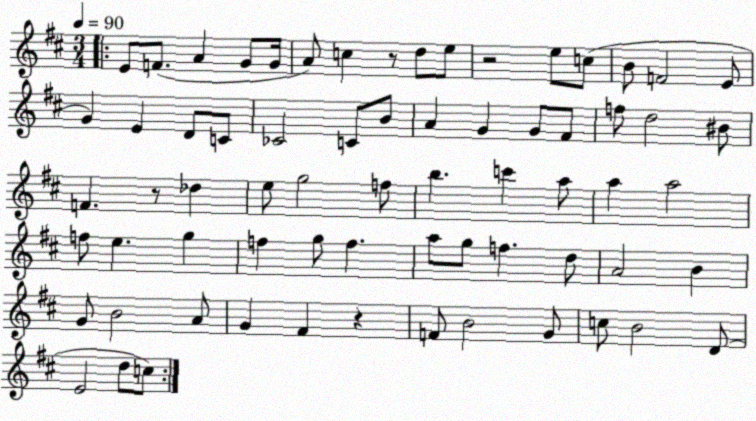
X:1
T:
M:3/4
L:1/8
Q:1/4=90
K:D
|: E (=F3/2 A2 G G/2 | A) =c2 z d e | z4 e (=c | B =F4 E |
G2) E2 D =C | _C4 =C B | A2 G2 G F | =f d4 ^B |
=F3 z _d2 | e g4 =f | b3 =c'2 a | a2 a4 |
=f e3 g2 | =f2 g =f3 | a g =f3 d | A4 B2 |
G B4 A | G2 F2 z2 | =F B4 G | =c B4 (D |
E4 d =c) :|